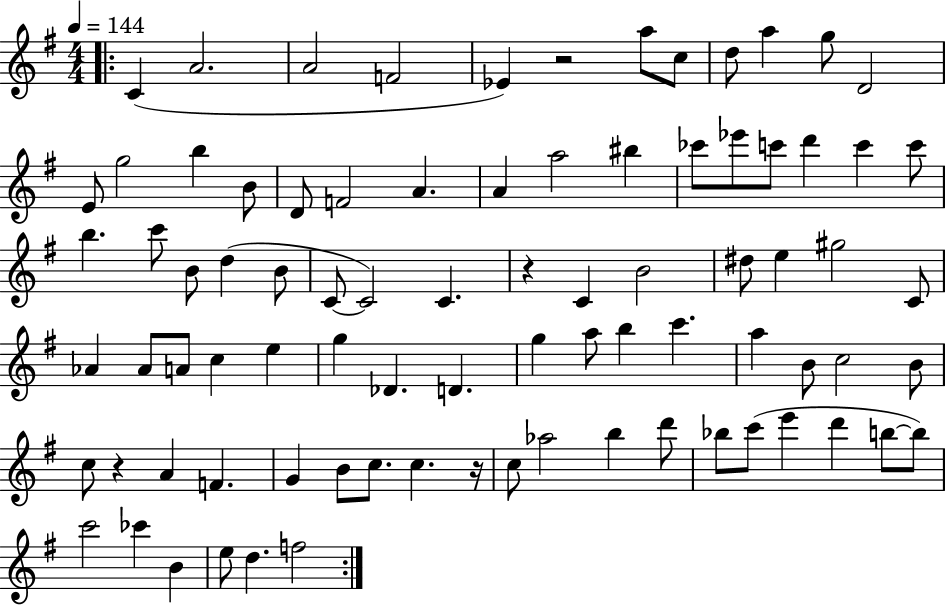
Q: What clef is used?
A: treble